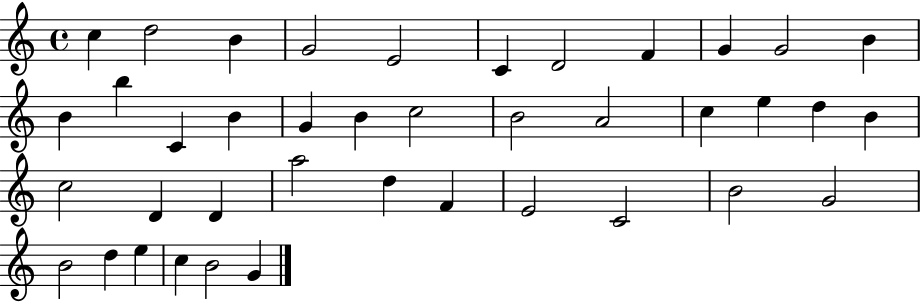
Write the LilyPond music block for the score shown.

{
  \clef treble
  \time 4/4
  \defaultTimeSignature
  \key c \major
  c''4 d''2 b'4 | g'2 e'2 | c'4 d'2 f'4 | g'4 g'2 b'4 | \break b'4 b''4 c'4 b'4 | g'4 b'4 c''2 | b'2 a'2 | c''4 e''4 d''4 b'4 | \break c''2 d'4 d'4 | a''2 d''4 f'4 | e'2 c'2 | b'2 g'2 | \break b'2 d''4 e''4 | c''4 b'2 g'4 | \bar "|."
}